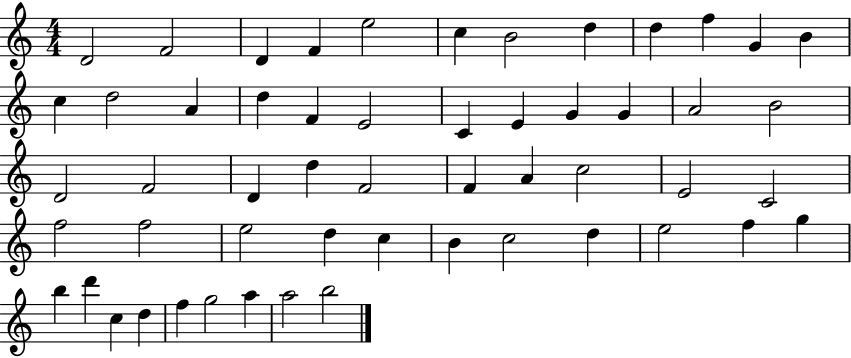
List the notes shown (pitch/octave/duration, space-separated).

D4/h F4/h D4/q F4/q E5/h C5/q B4/h D5/q D5/q F5/q G4/q B4/q C5/q D5/h A4/q D5/q F4/q E4/h C4/q E4/q G4/q G4/q A4/h B4/h D4/h F4/h D4/q D5/q F4/h F4/q A4/q C5/h E4/h C4/h F5/h F5/h E5/h D5/q C5/q B4/q C5/h D5/q E5/h F5/q G5/q B5/q D6/q C5/q D5/q F5/q G5/h A5/q A5/h B5/h